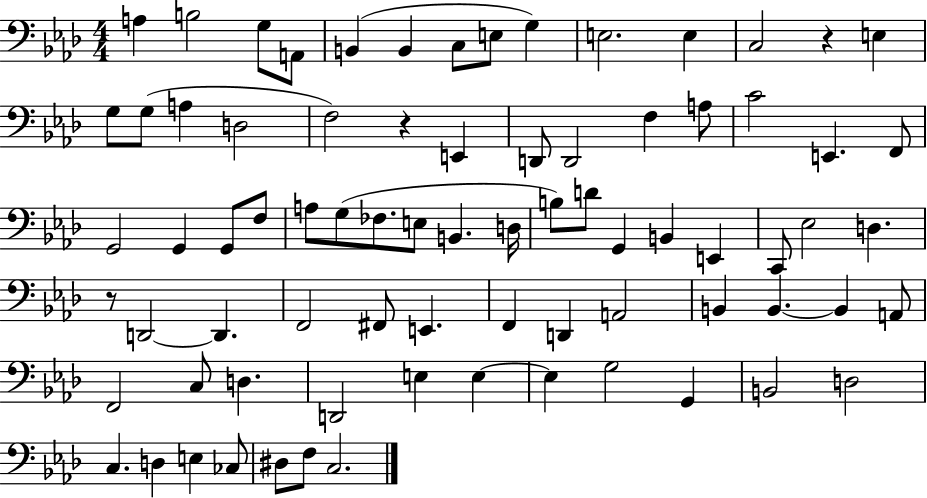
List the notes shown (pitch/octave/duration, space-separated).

A3/q B3/h G3/e A2/e B2/q B2/q C3/e E3/e G3/q E3/h. E3/q C3/h R/q E3/q G3/e G3/e A3/q D3/h F3/h R/q E2/q D2/e D2/h F3/q A3/e C4/h E2/q. F2/e G2/h G2/q G2/e F3/e A3/e G3/e Fb3/e. E3/e B2/q. D3/s B3/e D4/e G2/q B2/q E2/q C2/e Eb3/h D3/q. R/e D2/h D2/q. F2/h F#2/e E2/q. F2/q D2/q A2/h B2/q B2/q. B2/q A2/e F2/h C3/e D3/q. D2/h E3/q E3/q E3/q G3/h G2/q B2/h D3/h C3/q. D3/q E3/q Cb3/e D#3/e F3/e C3/h.